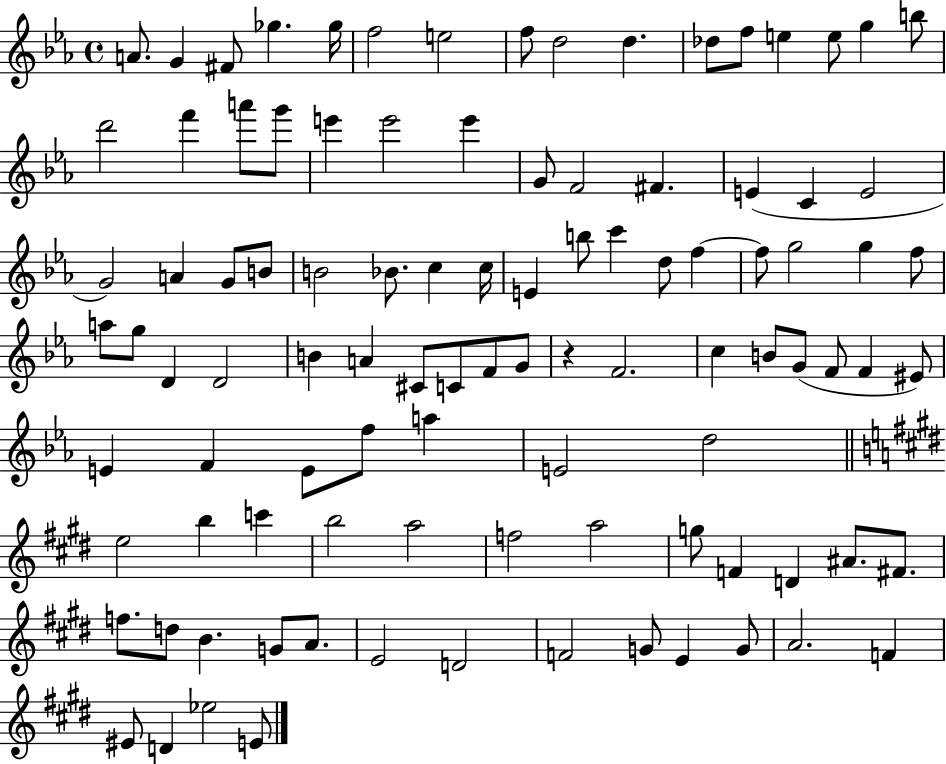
A4/e. G4/q F#4/e Gb5/q. Gb5/s F5/h E5/h F5/e D5/h D5/q. Db5/e F5/e E5/q E5/e G5/q B5/e D6/h F6/q A6/e G6/e E6/q E6/h E6/q G4/e F4/h F#4/q. E4/q C4/q E4/h G4/h A4/q G4/e B4/e B4/h Bb4/e. C5/q C5/s E4/q B5/e C6/q D5/e F5/q F5/e G5/h G5/q F5/e A5/e G5/e D4/q D4/h B4/q A4/q C#4/e C4/e F4/e G4/e R/q F4/h. C5/q B4/e G4/e F4/e F4/q E#4/e E4/q F4/q E4/e F5/e A5/q E4/h D5/h E5/h B5/q C6/q B5/h A5/h F5/h A5/h G5/e F4/q D4/q A#4/e. F#4/e. F5/e. D5/e B4/q. G4/e A4/e. E4/h D4/h F4/h G4/e E4/q G4/e A4/h. F4/q E#4/e D4/q Eb5/h E4/e